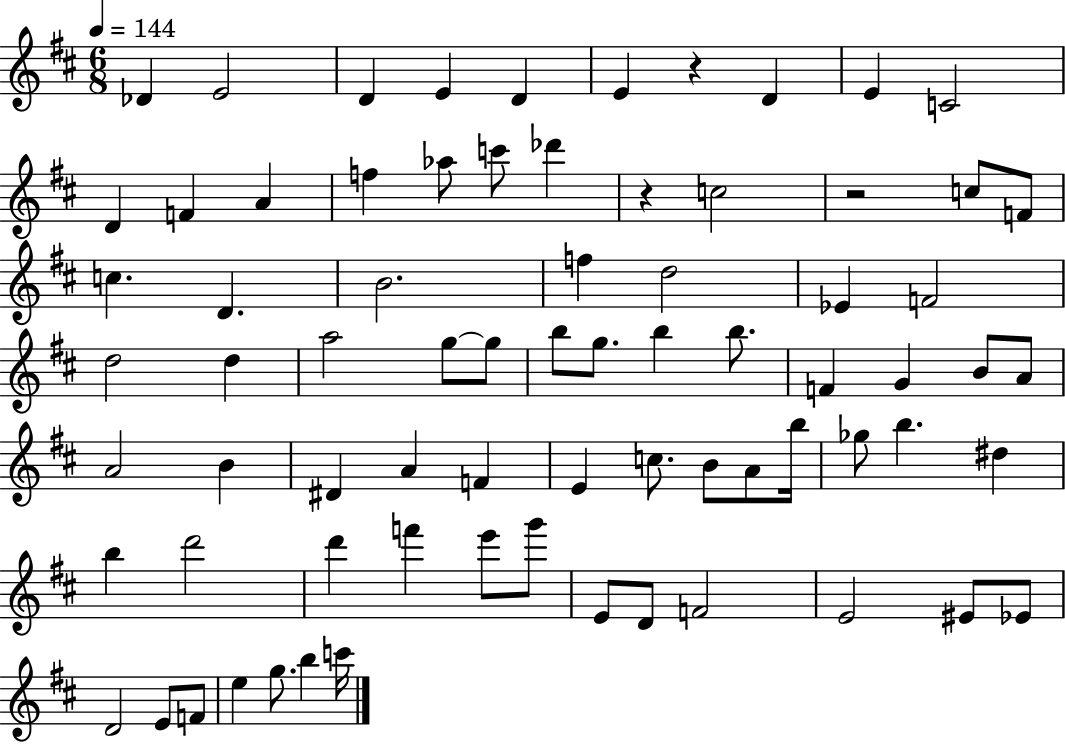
Db4/q E4/h D4/q E4/q D4/q E4/q R/q D4/q E4/q C4/h D4/q F4/q A4/q F5/q Ab5/e C6/e Db6/q R/q C5/h R/h C5/e F4/e C5/q. D4/q. B4/h. F5/q D5/h Eb4/q F4/h D5/h D5/q A5/h G5/e G5/e B5/e G5/e. B5/q B5/e. F4/q G4/q B4/e A4/e A4/h B4/q D#4/q A4/q F4/q E4/q C5/e. B4/e A4/e B5/s Gb5/e B5/q. D#5/q B5/q D6/h D6/q F6/q E6/e G6/e E4/e D4/e F4/h E4/h E#4/e Eb4/e D4/h E4/e F4/e E5/q G5/e. B5/q C6/s